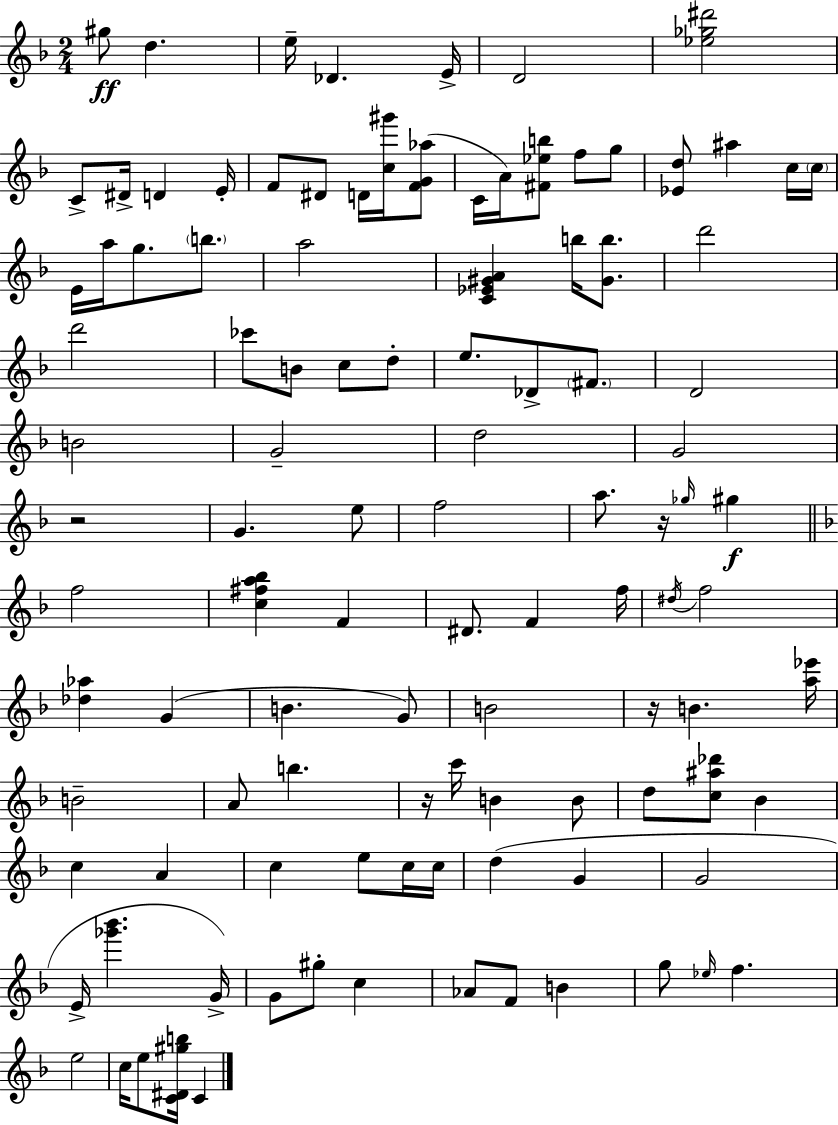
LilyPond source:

{
  \clef treble
  \numericTimeSignature
  \time 2/4
  \key f \major
  gis''8\ff d''4. | e''16-- des'4. e'16-> | d'2 | <ees'' ges'' dis'''>2 | \break c'8-> dis'16-> d'4 e'16-. | f'8 dis'8 d'16 <c'' gis'''>16 <f' g' aes''>8( | c'16 a'16) <fis' ees'' b''>8 f''8 g''8 | <ees' d''>8 ais''4 c''16 \parenthesize c''16 | \break e'16 a''16 g''8. \parenthesize b''8. | a''2 | <c' ees' gis' a'>4 b''16 <gis' b''>8. | d'''2 | \break d'''2 | ces'''8 b'8 c''8 d''8-. | e''8. des'8-> \parenthesize fis'8. | d'2 | \break b'2 | g'2-- | d''2 | g'2 | \break r2 | g'4. e''8 | f''2 | a''8. r16 \grace { ges''16 }\f gis''4 | \break \bar "||" \break \key f \major f''2 | <c'' fis'' a'' bes''>4 f'4 | dis'8. f'4 f''16 | \acciaccatura { dis''16 } f''2 | \break <des'' aes''>4 g'4( | b'4. g'8) | b'2 | r16 b'4. <a'' ees'''>16 | \break b'2-- | a'8 b''4. | r16 c'''16 b'4 b'8 | d''8 <c'' ais'' des'''>8 bes'4 | \break c''4 a'4 | c''4 e''8 c''16 c''16 | d''4( g'4 | g'2 | \break e'16-> <ges''' bes'''>4. g'16->) | g'8 gis''8-. c''4 | aes'8 f'8 b'4 | g''8 \grace { ees''16 } f''4. | \break e''2 | c''16 e''8 <c' dis' gis'' b''>16 c'4 | \bar "|."
}